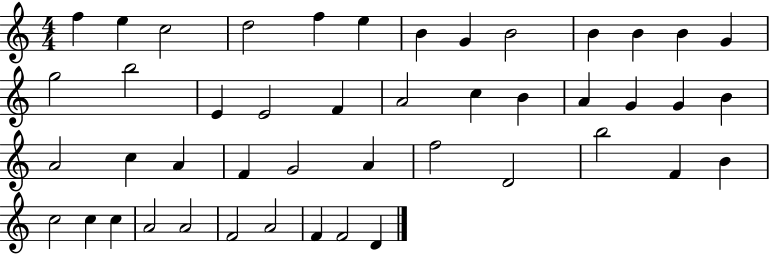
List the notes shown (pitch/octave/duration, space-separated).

F5/q E5/q C5/h D5/h F5/q E5/q B4/q G4/q B4/h B4/q B4/q B4/q G4/q G5/h B5/h E4/q E4/h F4/q A4/h C5/q B4/q A4/q G4/q G4/q B4/q A4/h C5/q A4/q F4/q G4/h A4/q F5/h D4/h B5/h F4/q B4/q C5/h C5/q C5/q A4/h A4/h F4/h A4/h F4/q F4/h D4/q